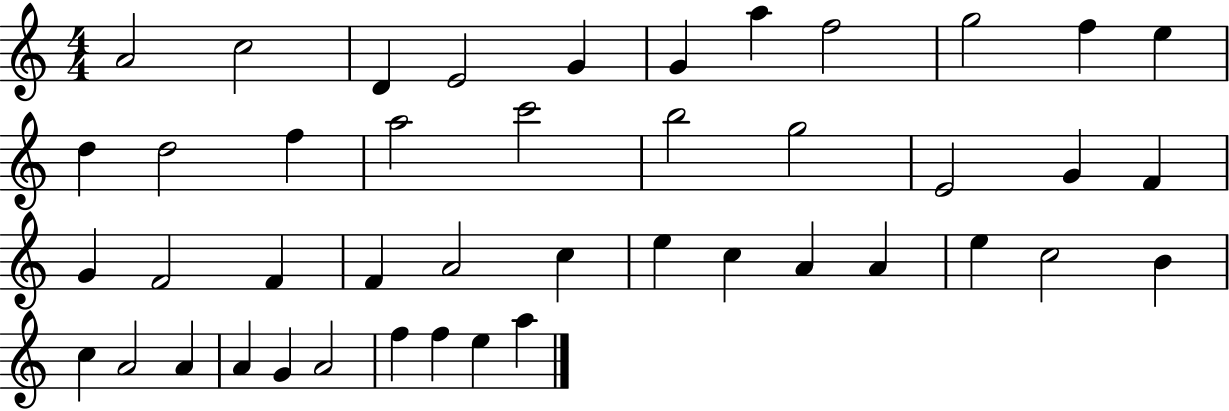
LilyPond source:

{
  \clef treble
  \numericTimeSignature
  \time 4/4
  \key c \major
  a'2 c''2 | d'4 e'2 g'4 | g'4 a''4 f''2 | g''2 f''4 e''4 | \break d''4 d''2 f''4 | a''2 c'''2 | b''2 g''2 | e'2 g'4 f'4 | \break g'4 f'2 f'4 | f'4 a'2 c''4 | e''4 c''4 a'4 a'4 | e''4 c''2 b'4 | \break c''4 a'2 a'4 | a'4 g'4 a'2 | f''4 f''4 e''4 a''4 | \bar "|."
}